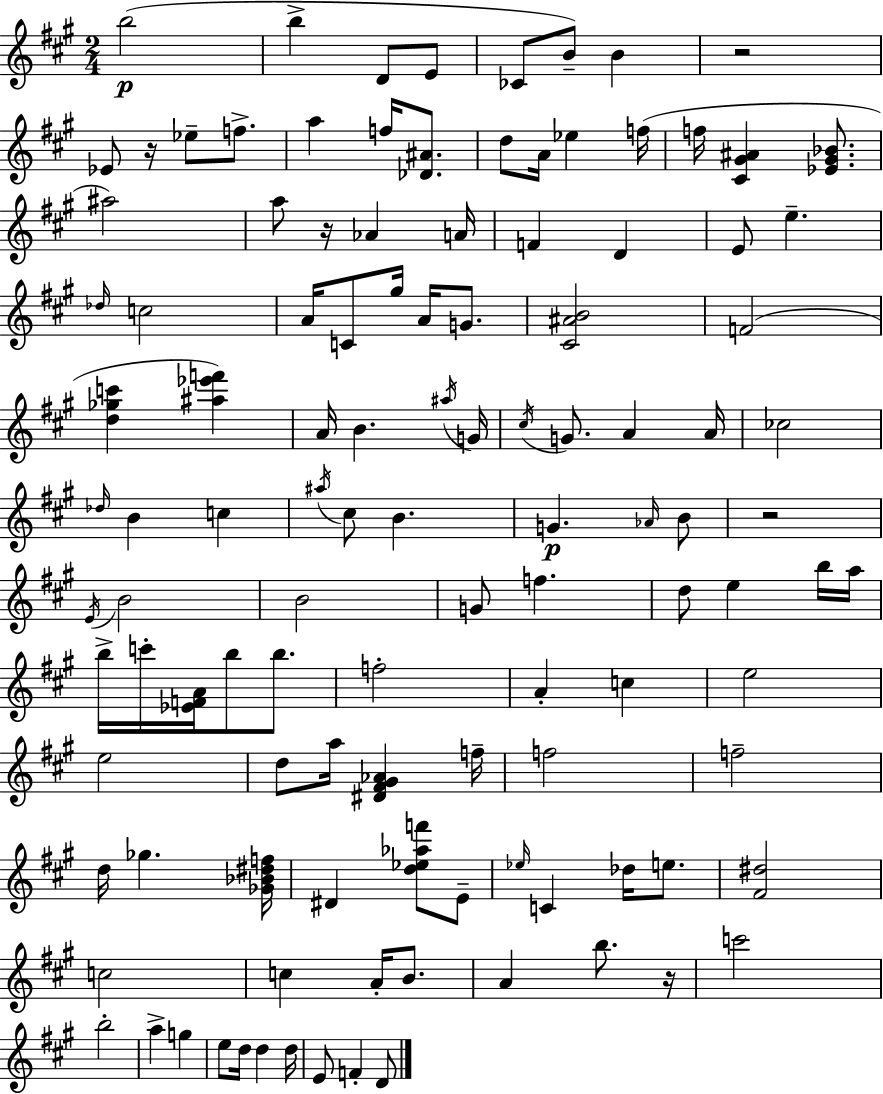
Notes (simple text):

B5/h B5/q D4/e E4/e Cb4/e B4/e B4/q R/h Eb4/e R/s Eb5/e F5/e. A5/q F5/s [Db4,A#4]/e. D5/e A4/s Eb5/q F5/s F5/s [C#4,G#4,A#4]/q [Eb4,G#4,Bb4]/e. A#5/h A5/e R/s Ab4/q A4/s F4/q D4/q E4/e E5/q. {Db5/s} C5/h A4/s C4/e G#5/s A4/s G4/e. [C#4,A#4,B4]/h F4/h [D5,Gb5,C6]/q [A#5,Eb6,F6]/q A4/s B4/q. {A#5/s} G4/s {C#5/s} G4/e. A4/q A4/s Cb5/h {Db5/s} B4/q C5/q {A#5/s} C#5/e B4/q. G4/q. {Ab4/s} B4/e R/h {E4/s} B4/h B4/h G4/e F5/q. D5/e E5/q B5/s A5/s B5/s C6/s [Eb4,F4,A4]/s B5/e B5/e. F5/h A4/q C5/q E5/h E5/h D5/e A5/s [D#4,F#4,G#4,Ab4]/q F5/s F5/h F5/h D5/s Gb5/q. [Gb4,Bb4,D#5,F5]/s D#4/q [D5,Eb5,Ab5,F6]/e E4/e {Eb5/s} C4/q Db5/s E5/e. [F#4,D#5]/h C5/h C5/q A4/s B4/e. A4/q B5/e. R/s C6/h B5/h A5/q G5/q E5/e D5/s D5/q D5/s E4/e F4/q D4/e